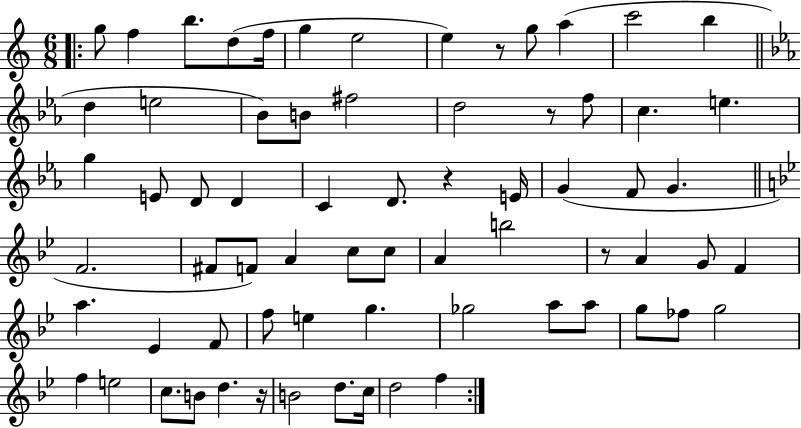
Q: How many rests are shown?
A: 5